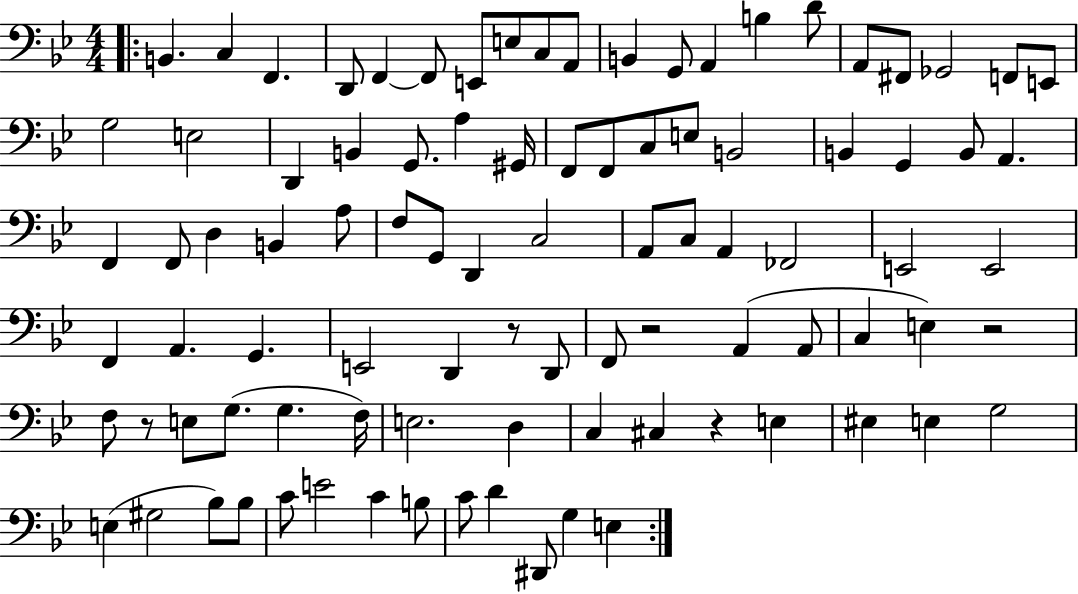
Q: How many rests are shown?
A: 5